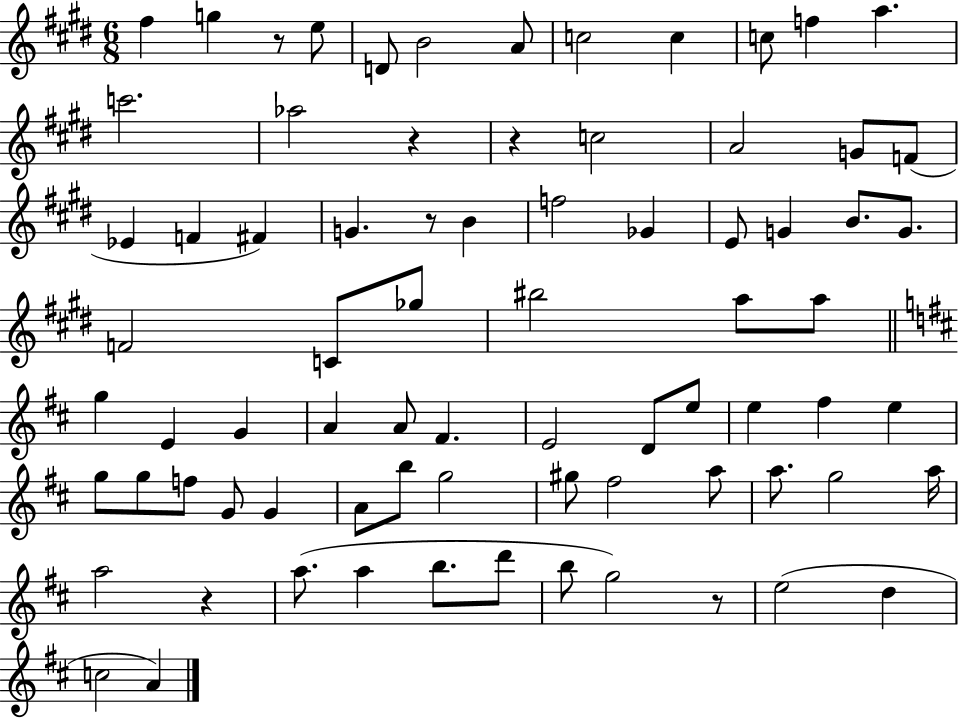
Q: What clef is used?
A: treble